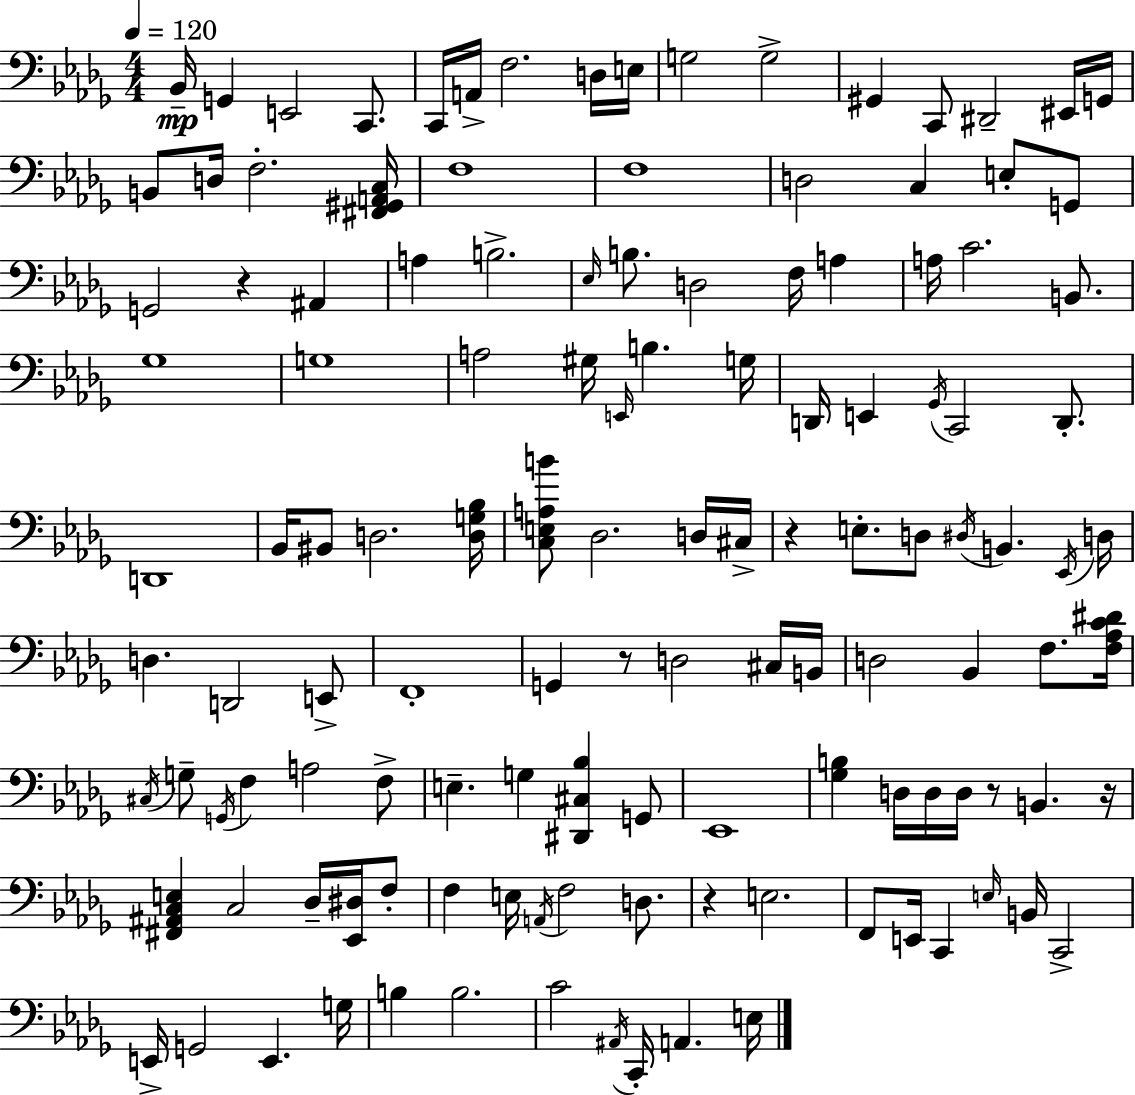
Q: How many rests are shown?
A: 6